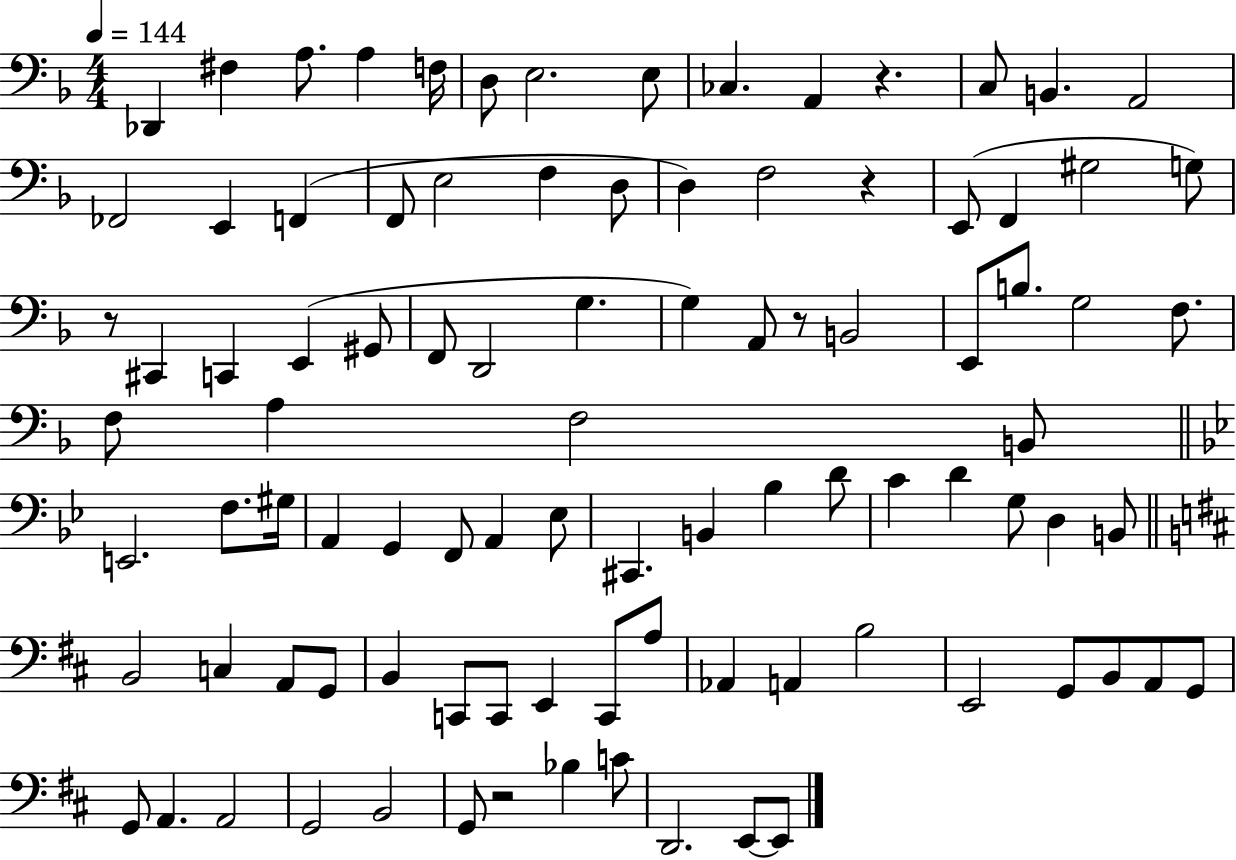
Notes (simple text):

Db2/q F#3/q A3/e. A3/q F3/s D3/e E3/h. E3/e Cb3/q. A2/q R/q. C3/e B2/q. A2/h Fb2/h E2/q F2/q F2/e E3/h F3/q D3/e D3/q F3/h R/q E2/e F2/q G#3/h G3/e R/e C#2/q C2/q E2/q G#2/e F2/e D2/h G3/q. G3/q A2/e R/e B2/h E2/e B3/e. G3/h F3/e. F3/e A3/q F3/h B2/e E2/h. F3/e. G#3/s A2/q G2/q F2/e A2/q Eb3/e C#2/q. B2/q Bb3/q D4/e C4/q D4/q G3/e D3/q B2/e B2/h C3/q A2/e G2/e B2/q C2/e C2/e E2/q C2/e A3/e Ab2/q A2/q B3/h E2/h G2/e B2/e A2/e G2/e G2/e A2/q. A2/h G2/h B2/h G2/e R/h Bb3/q C4/e D2/h. E2/e E2/e